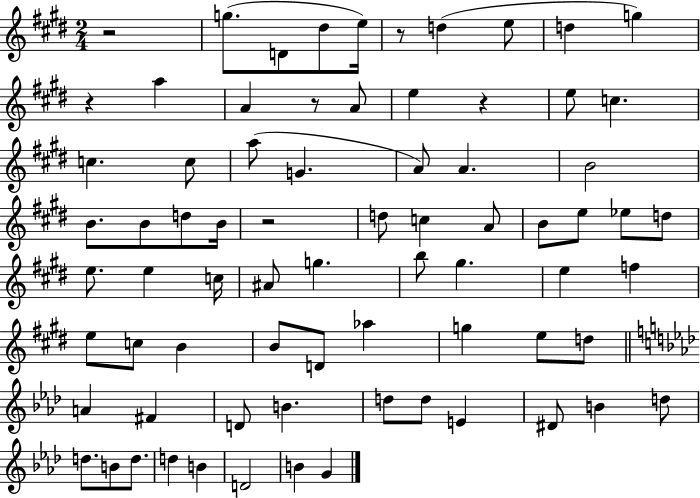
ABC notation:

X:1
T:
M:2/4
L:1/8
K:E
z4 | (=g3/2 =D ^d e/2) | z (=d2 e | =d2 =g2) |
z2 a2 | A2 z A | e2 z2 | e =c3 |
=c3 =c | (a =G3 | A) A3 | B4 |
B3/2 B =d B/2 | z4 | =d =c2 A | B e _e =d |
e3/2 e2 =c/2 | ^A =g3 | b g3 | e2 =f2 |
e =c B2 | B =D _a2 | =g2 e =d ||
K:Fm
=A2 ^F2 | =D =B3 | =d =d =E2 | ^D =B2 =d |
=d3/2 =B =d3/2 | =d2 =B2 | =D4 | =B2 G2 |]